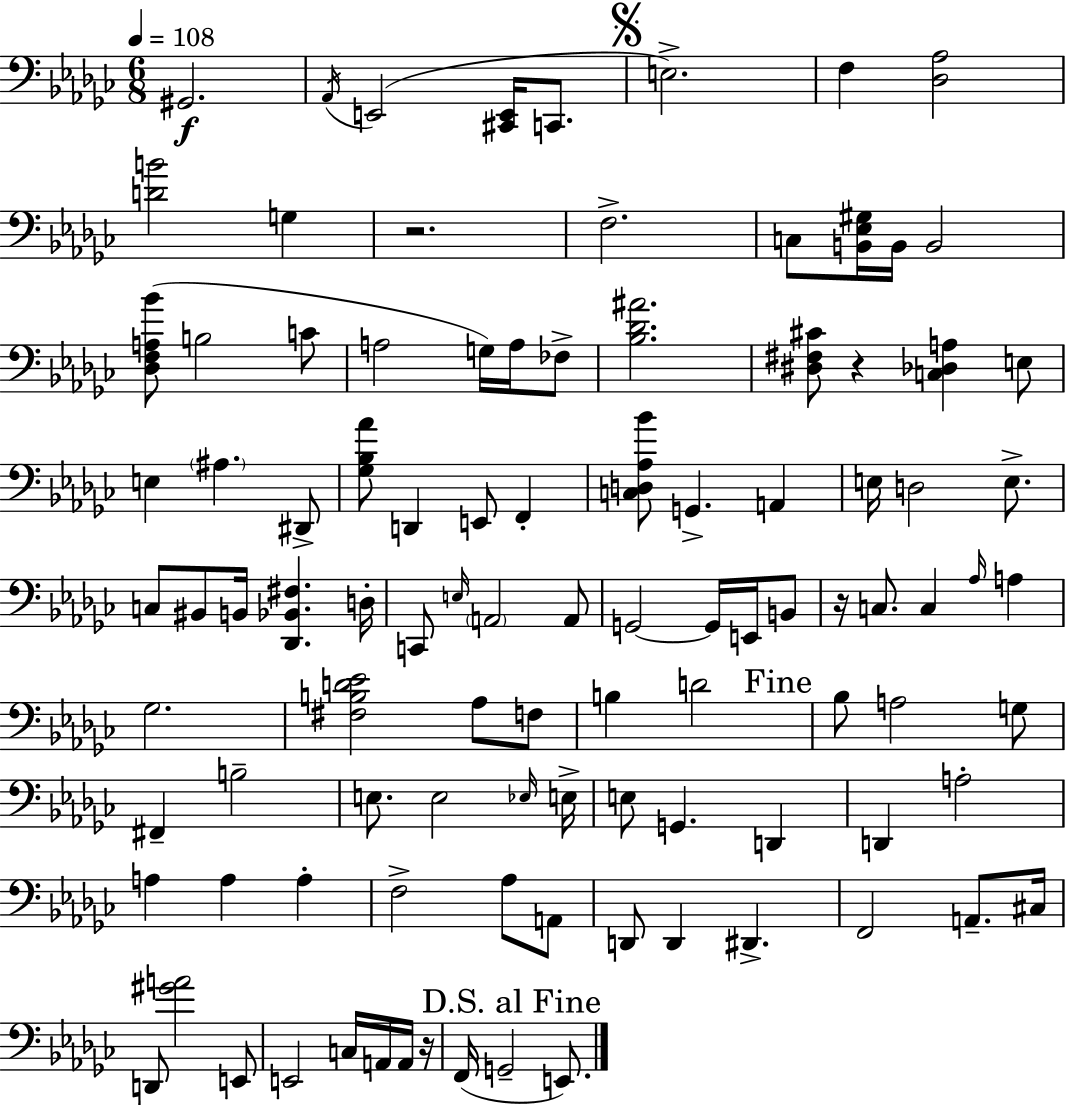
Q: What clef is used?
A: bass